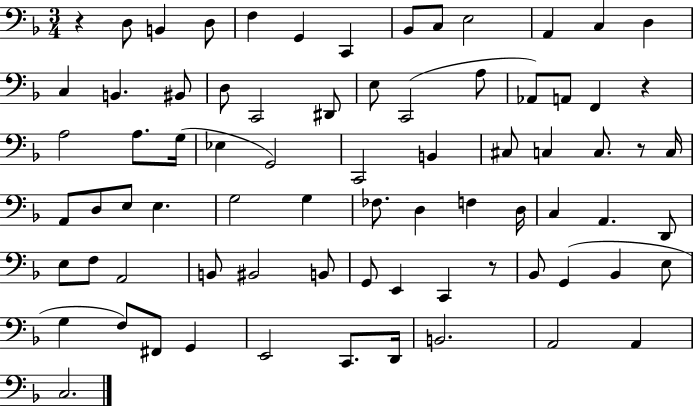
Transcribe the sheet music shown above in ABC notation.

X:1
T:
M:3/4
L:1/8
K:F clef=bass
z2 D, =B,,2 D, | F,2 G,,2 C,,2 | B,, C, E,4 | A,,2 C,2 D,2 |
C,2 =B,,3 ^B,, | D, C,,4 ^D,, | E, (C,,4 A, | _A,,) =A,, F,,2 z2 |
A,4 A,3/2 (G,/2 | _E,2 G,,4) | C,,4 =B,,2 | ^C, =C,2 =C,3/2 z =C,/2 |
A,, D, E, E,3 | G,4 G,2 | _F,3/2 D,2 =F,2 D,/2 | C,2 A,,3 D,, |
E, F, A,,4 | =B,, ^B,,4 =B,, | G,, E,,2 C,,2 z | B,, (G,,2 B,,2 E, |
G,2 F,) ^F,, G,,2 | E,,4 C,,3/2 D,,/2 | =B,,6 | A,,4 A,,2 |
C,6 |]